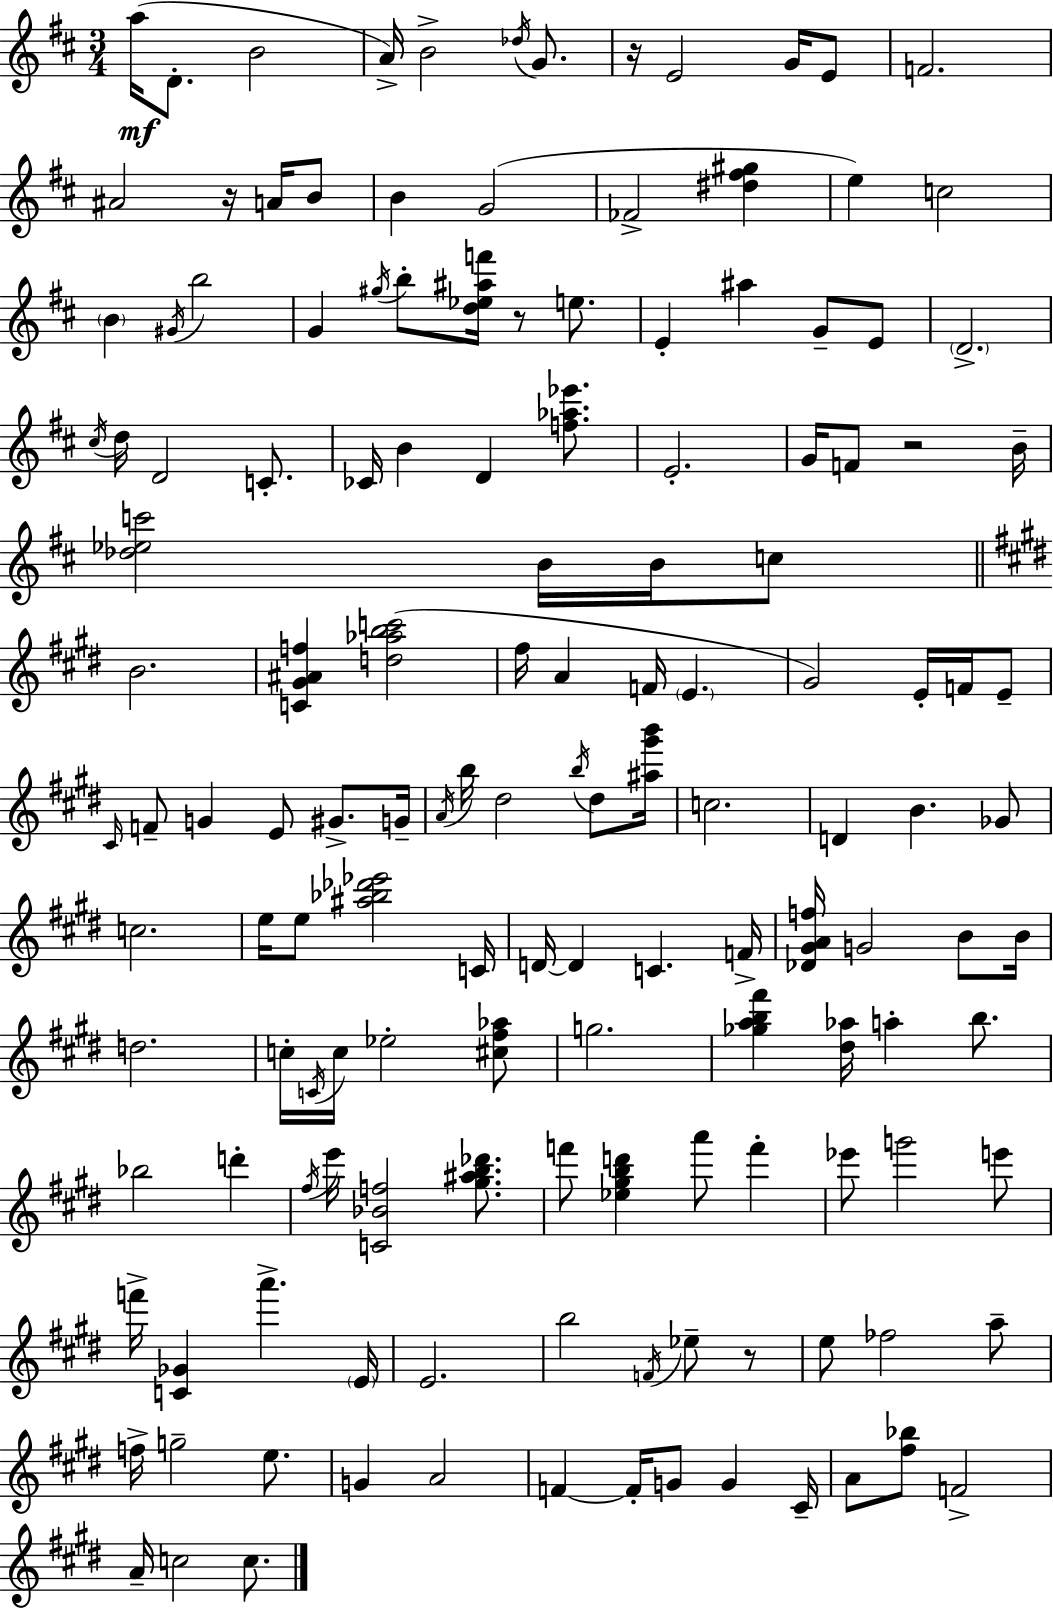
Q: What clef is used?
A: treble